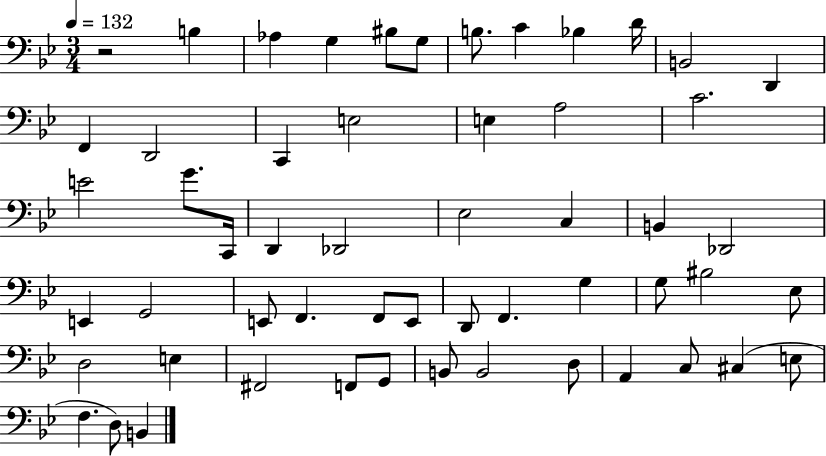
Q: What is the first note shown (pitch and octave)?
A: B3